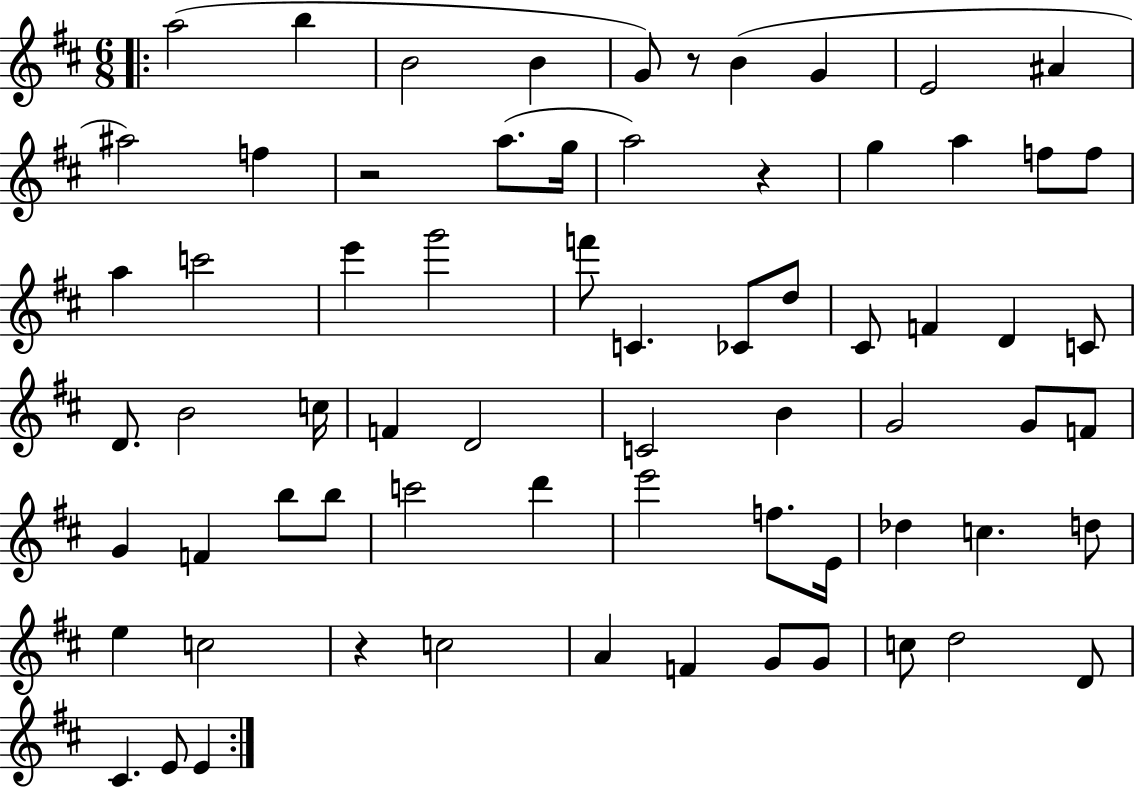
X:1
T:
M:6/8
L:1/8
K:D
|: (a4 b2 | B4 B2 | G) z (B2 G2 | E4 ^A2 |
^a4) =f2 | z4 (a3/2 g/2 | a4) z2 | g2 a2 =f =f |
a2 =c'4 | e'2 g'4 | =f' =C3 _C d | C =F2 D2 =C |
D3/2 B4 =c/2 | =F2 D4 | =C4 B2 | G4 G =F |
G2 =F2 b b | =c'4 d'2 | e'4 =f3/2 E/2 | _d2 =c3 =d |
e2 =c4 | z2 =c4 | A2 =F2 G G | =c d4 D |
C3 E E2 :|